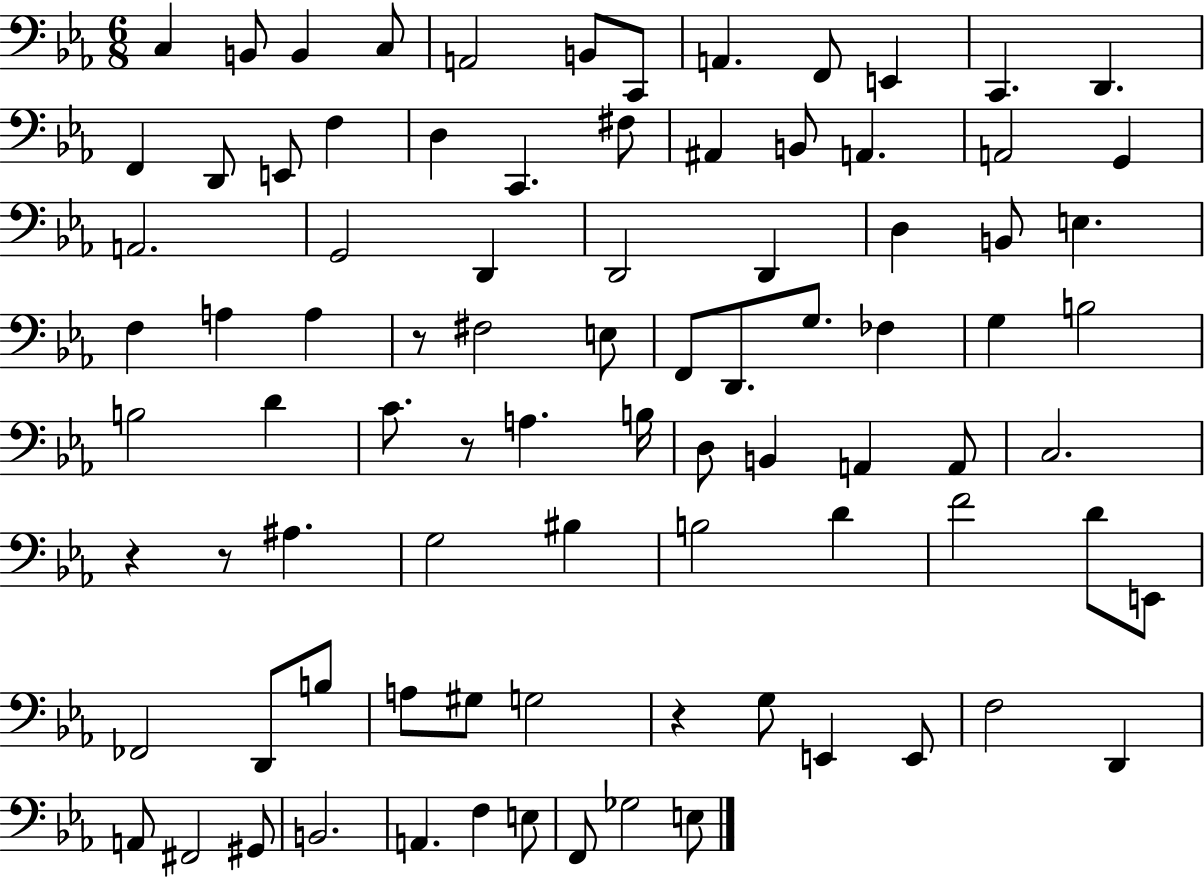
{
  \clef bass
  \numericTimeSignature
  \time 6/8
  \key ees \major
  c4 b,8 b,4 c8 | a,2 b,8 c,8 | a,4. f,8 e,4 | c,4. d,4. | \break f,4 d,8 e,8 f4 | d4 c,4. fis8 | ais,4 b,8 a,4. | a,2 g,4 | \break a,2. | g,2 d,4 | d,2 d,4 | d4 b,8 e4. | \break f4 a4 a4 | r8 fis2 e8 | f,8 d,8. g8. fes4 | g4 b2 | \break b2 d'4 | c'8. r8 a4. b16 | d8 b,4 a,4 a,8 | c2. | \break r4 r8 ais4. | g2 bis4 | b2 d'4 | f'2 d'8 e,8 | \break fes,2 d,8 b8 | a8 gis8 g2 | r4 g8 e,4 e,8 | f2 d,4 | \break a,8 fis,2 gis,8 | b,2. | a,4. f4 e8 | f,8 ges2 e8 | \break \bar "|."
}